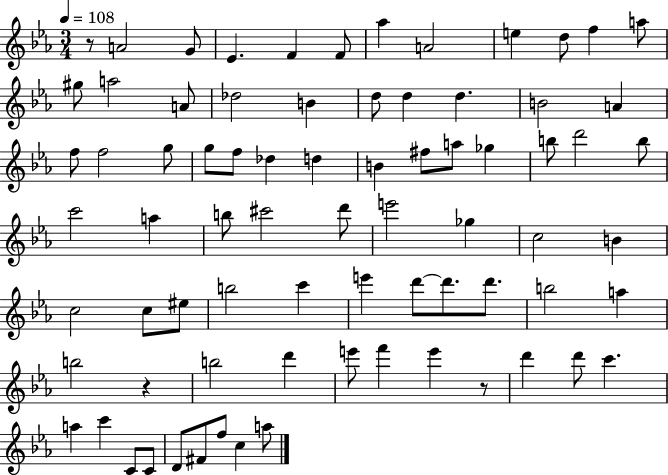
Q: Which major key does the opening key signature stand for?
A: Eb major